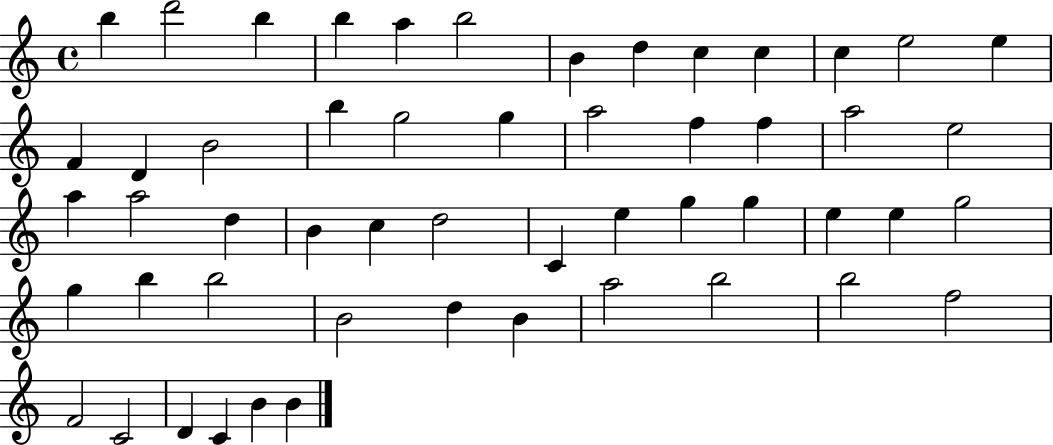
B5/q D6/h B5/q B5/q A5/q B5/h B4/q D5/q C5/q C5/q C5/q E5/h E5/q F4/q D4/q B4/h B5/q G5/h G5/q A5/h F5/q F5/q A5/h E5/h A5/q A5/h D5/q B4/q C5/q D5/h C4/q E5/q G5/q G5/q E5/q E5/q G5/h G5/q B5/q B5/h B4/h D5/q B4/q A5/h B5/h B5/h F5/h F4/h C4/h D4/q C4/q B4/q B4/q